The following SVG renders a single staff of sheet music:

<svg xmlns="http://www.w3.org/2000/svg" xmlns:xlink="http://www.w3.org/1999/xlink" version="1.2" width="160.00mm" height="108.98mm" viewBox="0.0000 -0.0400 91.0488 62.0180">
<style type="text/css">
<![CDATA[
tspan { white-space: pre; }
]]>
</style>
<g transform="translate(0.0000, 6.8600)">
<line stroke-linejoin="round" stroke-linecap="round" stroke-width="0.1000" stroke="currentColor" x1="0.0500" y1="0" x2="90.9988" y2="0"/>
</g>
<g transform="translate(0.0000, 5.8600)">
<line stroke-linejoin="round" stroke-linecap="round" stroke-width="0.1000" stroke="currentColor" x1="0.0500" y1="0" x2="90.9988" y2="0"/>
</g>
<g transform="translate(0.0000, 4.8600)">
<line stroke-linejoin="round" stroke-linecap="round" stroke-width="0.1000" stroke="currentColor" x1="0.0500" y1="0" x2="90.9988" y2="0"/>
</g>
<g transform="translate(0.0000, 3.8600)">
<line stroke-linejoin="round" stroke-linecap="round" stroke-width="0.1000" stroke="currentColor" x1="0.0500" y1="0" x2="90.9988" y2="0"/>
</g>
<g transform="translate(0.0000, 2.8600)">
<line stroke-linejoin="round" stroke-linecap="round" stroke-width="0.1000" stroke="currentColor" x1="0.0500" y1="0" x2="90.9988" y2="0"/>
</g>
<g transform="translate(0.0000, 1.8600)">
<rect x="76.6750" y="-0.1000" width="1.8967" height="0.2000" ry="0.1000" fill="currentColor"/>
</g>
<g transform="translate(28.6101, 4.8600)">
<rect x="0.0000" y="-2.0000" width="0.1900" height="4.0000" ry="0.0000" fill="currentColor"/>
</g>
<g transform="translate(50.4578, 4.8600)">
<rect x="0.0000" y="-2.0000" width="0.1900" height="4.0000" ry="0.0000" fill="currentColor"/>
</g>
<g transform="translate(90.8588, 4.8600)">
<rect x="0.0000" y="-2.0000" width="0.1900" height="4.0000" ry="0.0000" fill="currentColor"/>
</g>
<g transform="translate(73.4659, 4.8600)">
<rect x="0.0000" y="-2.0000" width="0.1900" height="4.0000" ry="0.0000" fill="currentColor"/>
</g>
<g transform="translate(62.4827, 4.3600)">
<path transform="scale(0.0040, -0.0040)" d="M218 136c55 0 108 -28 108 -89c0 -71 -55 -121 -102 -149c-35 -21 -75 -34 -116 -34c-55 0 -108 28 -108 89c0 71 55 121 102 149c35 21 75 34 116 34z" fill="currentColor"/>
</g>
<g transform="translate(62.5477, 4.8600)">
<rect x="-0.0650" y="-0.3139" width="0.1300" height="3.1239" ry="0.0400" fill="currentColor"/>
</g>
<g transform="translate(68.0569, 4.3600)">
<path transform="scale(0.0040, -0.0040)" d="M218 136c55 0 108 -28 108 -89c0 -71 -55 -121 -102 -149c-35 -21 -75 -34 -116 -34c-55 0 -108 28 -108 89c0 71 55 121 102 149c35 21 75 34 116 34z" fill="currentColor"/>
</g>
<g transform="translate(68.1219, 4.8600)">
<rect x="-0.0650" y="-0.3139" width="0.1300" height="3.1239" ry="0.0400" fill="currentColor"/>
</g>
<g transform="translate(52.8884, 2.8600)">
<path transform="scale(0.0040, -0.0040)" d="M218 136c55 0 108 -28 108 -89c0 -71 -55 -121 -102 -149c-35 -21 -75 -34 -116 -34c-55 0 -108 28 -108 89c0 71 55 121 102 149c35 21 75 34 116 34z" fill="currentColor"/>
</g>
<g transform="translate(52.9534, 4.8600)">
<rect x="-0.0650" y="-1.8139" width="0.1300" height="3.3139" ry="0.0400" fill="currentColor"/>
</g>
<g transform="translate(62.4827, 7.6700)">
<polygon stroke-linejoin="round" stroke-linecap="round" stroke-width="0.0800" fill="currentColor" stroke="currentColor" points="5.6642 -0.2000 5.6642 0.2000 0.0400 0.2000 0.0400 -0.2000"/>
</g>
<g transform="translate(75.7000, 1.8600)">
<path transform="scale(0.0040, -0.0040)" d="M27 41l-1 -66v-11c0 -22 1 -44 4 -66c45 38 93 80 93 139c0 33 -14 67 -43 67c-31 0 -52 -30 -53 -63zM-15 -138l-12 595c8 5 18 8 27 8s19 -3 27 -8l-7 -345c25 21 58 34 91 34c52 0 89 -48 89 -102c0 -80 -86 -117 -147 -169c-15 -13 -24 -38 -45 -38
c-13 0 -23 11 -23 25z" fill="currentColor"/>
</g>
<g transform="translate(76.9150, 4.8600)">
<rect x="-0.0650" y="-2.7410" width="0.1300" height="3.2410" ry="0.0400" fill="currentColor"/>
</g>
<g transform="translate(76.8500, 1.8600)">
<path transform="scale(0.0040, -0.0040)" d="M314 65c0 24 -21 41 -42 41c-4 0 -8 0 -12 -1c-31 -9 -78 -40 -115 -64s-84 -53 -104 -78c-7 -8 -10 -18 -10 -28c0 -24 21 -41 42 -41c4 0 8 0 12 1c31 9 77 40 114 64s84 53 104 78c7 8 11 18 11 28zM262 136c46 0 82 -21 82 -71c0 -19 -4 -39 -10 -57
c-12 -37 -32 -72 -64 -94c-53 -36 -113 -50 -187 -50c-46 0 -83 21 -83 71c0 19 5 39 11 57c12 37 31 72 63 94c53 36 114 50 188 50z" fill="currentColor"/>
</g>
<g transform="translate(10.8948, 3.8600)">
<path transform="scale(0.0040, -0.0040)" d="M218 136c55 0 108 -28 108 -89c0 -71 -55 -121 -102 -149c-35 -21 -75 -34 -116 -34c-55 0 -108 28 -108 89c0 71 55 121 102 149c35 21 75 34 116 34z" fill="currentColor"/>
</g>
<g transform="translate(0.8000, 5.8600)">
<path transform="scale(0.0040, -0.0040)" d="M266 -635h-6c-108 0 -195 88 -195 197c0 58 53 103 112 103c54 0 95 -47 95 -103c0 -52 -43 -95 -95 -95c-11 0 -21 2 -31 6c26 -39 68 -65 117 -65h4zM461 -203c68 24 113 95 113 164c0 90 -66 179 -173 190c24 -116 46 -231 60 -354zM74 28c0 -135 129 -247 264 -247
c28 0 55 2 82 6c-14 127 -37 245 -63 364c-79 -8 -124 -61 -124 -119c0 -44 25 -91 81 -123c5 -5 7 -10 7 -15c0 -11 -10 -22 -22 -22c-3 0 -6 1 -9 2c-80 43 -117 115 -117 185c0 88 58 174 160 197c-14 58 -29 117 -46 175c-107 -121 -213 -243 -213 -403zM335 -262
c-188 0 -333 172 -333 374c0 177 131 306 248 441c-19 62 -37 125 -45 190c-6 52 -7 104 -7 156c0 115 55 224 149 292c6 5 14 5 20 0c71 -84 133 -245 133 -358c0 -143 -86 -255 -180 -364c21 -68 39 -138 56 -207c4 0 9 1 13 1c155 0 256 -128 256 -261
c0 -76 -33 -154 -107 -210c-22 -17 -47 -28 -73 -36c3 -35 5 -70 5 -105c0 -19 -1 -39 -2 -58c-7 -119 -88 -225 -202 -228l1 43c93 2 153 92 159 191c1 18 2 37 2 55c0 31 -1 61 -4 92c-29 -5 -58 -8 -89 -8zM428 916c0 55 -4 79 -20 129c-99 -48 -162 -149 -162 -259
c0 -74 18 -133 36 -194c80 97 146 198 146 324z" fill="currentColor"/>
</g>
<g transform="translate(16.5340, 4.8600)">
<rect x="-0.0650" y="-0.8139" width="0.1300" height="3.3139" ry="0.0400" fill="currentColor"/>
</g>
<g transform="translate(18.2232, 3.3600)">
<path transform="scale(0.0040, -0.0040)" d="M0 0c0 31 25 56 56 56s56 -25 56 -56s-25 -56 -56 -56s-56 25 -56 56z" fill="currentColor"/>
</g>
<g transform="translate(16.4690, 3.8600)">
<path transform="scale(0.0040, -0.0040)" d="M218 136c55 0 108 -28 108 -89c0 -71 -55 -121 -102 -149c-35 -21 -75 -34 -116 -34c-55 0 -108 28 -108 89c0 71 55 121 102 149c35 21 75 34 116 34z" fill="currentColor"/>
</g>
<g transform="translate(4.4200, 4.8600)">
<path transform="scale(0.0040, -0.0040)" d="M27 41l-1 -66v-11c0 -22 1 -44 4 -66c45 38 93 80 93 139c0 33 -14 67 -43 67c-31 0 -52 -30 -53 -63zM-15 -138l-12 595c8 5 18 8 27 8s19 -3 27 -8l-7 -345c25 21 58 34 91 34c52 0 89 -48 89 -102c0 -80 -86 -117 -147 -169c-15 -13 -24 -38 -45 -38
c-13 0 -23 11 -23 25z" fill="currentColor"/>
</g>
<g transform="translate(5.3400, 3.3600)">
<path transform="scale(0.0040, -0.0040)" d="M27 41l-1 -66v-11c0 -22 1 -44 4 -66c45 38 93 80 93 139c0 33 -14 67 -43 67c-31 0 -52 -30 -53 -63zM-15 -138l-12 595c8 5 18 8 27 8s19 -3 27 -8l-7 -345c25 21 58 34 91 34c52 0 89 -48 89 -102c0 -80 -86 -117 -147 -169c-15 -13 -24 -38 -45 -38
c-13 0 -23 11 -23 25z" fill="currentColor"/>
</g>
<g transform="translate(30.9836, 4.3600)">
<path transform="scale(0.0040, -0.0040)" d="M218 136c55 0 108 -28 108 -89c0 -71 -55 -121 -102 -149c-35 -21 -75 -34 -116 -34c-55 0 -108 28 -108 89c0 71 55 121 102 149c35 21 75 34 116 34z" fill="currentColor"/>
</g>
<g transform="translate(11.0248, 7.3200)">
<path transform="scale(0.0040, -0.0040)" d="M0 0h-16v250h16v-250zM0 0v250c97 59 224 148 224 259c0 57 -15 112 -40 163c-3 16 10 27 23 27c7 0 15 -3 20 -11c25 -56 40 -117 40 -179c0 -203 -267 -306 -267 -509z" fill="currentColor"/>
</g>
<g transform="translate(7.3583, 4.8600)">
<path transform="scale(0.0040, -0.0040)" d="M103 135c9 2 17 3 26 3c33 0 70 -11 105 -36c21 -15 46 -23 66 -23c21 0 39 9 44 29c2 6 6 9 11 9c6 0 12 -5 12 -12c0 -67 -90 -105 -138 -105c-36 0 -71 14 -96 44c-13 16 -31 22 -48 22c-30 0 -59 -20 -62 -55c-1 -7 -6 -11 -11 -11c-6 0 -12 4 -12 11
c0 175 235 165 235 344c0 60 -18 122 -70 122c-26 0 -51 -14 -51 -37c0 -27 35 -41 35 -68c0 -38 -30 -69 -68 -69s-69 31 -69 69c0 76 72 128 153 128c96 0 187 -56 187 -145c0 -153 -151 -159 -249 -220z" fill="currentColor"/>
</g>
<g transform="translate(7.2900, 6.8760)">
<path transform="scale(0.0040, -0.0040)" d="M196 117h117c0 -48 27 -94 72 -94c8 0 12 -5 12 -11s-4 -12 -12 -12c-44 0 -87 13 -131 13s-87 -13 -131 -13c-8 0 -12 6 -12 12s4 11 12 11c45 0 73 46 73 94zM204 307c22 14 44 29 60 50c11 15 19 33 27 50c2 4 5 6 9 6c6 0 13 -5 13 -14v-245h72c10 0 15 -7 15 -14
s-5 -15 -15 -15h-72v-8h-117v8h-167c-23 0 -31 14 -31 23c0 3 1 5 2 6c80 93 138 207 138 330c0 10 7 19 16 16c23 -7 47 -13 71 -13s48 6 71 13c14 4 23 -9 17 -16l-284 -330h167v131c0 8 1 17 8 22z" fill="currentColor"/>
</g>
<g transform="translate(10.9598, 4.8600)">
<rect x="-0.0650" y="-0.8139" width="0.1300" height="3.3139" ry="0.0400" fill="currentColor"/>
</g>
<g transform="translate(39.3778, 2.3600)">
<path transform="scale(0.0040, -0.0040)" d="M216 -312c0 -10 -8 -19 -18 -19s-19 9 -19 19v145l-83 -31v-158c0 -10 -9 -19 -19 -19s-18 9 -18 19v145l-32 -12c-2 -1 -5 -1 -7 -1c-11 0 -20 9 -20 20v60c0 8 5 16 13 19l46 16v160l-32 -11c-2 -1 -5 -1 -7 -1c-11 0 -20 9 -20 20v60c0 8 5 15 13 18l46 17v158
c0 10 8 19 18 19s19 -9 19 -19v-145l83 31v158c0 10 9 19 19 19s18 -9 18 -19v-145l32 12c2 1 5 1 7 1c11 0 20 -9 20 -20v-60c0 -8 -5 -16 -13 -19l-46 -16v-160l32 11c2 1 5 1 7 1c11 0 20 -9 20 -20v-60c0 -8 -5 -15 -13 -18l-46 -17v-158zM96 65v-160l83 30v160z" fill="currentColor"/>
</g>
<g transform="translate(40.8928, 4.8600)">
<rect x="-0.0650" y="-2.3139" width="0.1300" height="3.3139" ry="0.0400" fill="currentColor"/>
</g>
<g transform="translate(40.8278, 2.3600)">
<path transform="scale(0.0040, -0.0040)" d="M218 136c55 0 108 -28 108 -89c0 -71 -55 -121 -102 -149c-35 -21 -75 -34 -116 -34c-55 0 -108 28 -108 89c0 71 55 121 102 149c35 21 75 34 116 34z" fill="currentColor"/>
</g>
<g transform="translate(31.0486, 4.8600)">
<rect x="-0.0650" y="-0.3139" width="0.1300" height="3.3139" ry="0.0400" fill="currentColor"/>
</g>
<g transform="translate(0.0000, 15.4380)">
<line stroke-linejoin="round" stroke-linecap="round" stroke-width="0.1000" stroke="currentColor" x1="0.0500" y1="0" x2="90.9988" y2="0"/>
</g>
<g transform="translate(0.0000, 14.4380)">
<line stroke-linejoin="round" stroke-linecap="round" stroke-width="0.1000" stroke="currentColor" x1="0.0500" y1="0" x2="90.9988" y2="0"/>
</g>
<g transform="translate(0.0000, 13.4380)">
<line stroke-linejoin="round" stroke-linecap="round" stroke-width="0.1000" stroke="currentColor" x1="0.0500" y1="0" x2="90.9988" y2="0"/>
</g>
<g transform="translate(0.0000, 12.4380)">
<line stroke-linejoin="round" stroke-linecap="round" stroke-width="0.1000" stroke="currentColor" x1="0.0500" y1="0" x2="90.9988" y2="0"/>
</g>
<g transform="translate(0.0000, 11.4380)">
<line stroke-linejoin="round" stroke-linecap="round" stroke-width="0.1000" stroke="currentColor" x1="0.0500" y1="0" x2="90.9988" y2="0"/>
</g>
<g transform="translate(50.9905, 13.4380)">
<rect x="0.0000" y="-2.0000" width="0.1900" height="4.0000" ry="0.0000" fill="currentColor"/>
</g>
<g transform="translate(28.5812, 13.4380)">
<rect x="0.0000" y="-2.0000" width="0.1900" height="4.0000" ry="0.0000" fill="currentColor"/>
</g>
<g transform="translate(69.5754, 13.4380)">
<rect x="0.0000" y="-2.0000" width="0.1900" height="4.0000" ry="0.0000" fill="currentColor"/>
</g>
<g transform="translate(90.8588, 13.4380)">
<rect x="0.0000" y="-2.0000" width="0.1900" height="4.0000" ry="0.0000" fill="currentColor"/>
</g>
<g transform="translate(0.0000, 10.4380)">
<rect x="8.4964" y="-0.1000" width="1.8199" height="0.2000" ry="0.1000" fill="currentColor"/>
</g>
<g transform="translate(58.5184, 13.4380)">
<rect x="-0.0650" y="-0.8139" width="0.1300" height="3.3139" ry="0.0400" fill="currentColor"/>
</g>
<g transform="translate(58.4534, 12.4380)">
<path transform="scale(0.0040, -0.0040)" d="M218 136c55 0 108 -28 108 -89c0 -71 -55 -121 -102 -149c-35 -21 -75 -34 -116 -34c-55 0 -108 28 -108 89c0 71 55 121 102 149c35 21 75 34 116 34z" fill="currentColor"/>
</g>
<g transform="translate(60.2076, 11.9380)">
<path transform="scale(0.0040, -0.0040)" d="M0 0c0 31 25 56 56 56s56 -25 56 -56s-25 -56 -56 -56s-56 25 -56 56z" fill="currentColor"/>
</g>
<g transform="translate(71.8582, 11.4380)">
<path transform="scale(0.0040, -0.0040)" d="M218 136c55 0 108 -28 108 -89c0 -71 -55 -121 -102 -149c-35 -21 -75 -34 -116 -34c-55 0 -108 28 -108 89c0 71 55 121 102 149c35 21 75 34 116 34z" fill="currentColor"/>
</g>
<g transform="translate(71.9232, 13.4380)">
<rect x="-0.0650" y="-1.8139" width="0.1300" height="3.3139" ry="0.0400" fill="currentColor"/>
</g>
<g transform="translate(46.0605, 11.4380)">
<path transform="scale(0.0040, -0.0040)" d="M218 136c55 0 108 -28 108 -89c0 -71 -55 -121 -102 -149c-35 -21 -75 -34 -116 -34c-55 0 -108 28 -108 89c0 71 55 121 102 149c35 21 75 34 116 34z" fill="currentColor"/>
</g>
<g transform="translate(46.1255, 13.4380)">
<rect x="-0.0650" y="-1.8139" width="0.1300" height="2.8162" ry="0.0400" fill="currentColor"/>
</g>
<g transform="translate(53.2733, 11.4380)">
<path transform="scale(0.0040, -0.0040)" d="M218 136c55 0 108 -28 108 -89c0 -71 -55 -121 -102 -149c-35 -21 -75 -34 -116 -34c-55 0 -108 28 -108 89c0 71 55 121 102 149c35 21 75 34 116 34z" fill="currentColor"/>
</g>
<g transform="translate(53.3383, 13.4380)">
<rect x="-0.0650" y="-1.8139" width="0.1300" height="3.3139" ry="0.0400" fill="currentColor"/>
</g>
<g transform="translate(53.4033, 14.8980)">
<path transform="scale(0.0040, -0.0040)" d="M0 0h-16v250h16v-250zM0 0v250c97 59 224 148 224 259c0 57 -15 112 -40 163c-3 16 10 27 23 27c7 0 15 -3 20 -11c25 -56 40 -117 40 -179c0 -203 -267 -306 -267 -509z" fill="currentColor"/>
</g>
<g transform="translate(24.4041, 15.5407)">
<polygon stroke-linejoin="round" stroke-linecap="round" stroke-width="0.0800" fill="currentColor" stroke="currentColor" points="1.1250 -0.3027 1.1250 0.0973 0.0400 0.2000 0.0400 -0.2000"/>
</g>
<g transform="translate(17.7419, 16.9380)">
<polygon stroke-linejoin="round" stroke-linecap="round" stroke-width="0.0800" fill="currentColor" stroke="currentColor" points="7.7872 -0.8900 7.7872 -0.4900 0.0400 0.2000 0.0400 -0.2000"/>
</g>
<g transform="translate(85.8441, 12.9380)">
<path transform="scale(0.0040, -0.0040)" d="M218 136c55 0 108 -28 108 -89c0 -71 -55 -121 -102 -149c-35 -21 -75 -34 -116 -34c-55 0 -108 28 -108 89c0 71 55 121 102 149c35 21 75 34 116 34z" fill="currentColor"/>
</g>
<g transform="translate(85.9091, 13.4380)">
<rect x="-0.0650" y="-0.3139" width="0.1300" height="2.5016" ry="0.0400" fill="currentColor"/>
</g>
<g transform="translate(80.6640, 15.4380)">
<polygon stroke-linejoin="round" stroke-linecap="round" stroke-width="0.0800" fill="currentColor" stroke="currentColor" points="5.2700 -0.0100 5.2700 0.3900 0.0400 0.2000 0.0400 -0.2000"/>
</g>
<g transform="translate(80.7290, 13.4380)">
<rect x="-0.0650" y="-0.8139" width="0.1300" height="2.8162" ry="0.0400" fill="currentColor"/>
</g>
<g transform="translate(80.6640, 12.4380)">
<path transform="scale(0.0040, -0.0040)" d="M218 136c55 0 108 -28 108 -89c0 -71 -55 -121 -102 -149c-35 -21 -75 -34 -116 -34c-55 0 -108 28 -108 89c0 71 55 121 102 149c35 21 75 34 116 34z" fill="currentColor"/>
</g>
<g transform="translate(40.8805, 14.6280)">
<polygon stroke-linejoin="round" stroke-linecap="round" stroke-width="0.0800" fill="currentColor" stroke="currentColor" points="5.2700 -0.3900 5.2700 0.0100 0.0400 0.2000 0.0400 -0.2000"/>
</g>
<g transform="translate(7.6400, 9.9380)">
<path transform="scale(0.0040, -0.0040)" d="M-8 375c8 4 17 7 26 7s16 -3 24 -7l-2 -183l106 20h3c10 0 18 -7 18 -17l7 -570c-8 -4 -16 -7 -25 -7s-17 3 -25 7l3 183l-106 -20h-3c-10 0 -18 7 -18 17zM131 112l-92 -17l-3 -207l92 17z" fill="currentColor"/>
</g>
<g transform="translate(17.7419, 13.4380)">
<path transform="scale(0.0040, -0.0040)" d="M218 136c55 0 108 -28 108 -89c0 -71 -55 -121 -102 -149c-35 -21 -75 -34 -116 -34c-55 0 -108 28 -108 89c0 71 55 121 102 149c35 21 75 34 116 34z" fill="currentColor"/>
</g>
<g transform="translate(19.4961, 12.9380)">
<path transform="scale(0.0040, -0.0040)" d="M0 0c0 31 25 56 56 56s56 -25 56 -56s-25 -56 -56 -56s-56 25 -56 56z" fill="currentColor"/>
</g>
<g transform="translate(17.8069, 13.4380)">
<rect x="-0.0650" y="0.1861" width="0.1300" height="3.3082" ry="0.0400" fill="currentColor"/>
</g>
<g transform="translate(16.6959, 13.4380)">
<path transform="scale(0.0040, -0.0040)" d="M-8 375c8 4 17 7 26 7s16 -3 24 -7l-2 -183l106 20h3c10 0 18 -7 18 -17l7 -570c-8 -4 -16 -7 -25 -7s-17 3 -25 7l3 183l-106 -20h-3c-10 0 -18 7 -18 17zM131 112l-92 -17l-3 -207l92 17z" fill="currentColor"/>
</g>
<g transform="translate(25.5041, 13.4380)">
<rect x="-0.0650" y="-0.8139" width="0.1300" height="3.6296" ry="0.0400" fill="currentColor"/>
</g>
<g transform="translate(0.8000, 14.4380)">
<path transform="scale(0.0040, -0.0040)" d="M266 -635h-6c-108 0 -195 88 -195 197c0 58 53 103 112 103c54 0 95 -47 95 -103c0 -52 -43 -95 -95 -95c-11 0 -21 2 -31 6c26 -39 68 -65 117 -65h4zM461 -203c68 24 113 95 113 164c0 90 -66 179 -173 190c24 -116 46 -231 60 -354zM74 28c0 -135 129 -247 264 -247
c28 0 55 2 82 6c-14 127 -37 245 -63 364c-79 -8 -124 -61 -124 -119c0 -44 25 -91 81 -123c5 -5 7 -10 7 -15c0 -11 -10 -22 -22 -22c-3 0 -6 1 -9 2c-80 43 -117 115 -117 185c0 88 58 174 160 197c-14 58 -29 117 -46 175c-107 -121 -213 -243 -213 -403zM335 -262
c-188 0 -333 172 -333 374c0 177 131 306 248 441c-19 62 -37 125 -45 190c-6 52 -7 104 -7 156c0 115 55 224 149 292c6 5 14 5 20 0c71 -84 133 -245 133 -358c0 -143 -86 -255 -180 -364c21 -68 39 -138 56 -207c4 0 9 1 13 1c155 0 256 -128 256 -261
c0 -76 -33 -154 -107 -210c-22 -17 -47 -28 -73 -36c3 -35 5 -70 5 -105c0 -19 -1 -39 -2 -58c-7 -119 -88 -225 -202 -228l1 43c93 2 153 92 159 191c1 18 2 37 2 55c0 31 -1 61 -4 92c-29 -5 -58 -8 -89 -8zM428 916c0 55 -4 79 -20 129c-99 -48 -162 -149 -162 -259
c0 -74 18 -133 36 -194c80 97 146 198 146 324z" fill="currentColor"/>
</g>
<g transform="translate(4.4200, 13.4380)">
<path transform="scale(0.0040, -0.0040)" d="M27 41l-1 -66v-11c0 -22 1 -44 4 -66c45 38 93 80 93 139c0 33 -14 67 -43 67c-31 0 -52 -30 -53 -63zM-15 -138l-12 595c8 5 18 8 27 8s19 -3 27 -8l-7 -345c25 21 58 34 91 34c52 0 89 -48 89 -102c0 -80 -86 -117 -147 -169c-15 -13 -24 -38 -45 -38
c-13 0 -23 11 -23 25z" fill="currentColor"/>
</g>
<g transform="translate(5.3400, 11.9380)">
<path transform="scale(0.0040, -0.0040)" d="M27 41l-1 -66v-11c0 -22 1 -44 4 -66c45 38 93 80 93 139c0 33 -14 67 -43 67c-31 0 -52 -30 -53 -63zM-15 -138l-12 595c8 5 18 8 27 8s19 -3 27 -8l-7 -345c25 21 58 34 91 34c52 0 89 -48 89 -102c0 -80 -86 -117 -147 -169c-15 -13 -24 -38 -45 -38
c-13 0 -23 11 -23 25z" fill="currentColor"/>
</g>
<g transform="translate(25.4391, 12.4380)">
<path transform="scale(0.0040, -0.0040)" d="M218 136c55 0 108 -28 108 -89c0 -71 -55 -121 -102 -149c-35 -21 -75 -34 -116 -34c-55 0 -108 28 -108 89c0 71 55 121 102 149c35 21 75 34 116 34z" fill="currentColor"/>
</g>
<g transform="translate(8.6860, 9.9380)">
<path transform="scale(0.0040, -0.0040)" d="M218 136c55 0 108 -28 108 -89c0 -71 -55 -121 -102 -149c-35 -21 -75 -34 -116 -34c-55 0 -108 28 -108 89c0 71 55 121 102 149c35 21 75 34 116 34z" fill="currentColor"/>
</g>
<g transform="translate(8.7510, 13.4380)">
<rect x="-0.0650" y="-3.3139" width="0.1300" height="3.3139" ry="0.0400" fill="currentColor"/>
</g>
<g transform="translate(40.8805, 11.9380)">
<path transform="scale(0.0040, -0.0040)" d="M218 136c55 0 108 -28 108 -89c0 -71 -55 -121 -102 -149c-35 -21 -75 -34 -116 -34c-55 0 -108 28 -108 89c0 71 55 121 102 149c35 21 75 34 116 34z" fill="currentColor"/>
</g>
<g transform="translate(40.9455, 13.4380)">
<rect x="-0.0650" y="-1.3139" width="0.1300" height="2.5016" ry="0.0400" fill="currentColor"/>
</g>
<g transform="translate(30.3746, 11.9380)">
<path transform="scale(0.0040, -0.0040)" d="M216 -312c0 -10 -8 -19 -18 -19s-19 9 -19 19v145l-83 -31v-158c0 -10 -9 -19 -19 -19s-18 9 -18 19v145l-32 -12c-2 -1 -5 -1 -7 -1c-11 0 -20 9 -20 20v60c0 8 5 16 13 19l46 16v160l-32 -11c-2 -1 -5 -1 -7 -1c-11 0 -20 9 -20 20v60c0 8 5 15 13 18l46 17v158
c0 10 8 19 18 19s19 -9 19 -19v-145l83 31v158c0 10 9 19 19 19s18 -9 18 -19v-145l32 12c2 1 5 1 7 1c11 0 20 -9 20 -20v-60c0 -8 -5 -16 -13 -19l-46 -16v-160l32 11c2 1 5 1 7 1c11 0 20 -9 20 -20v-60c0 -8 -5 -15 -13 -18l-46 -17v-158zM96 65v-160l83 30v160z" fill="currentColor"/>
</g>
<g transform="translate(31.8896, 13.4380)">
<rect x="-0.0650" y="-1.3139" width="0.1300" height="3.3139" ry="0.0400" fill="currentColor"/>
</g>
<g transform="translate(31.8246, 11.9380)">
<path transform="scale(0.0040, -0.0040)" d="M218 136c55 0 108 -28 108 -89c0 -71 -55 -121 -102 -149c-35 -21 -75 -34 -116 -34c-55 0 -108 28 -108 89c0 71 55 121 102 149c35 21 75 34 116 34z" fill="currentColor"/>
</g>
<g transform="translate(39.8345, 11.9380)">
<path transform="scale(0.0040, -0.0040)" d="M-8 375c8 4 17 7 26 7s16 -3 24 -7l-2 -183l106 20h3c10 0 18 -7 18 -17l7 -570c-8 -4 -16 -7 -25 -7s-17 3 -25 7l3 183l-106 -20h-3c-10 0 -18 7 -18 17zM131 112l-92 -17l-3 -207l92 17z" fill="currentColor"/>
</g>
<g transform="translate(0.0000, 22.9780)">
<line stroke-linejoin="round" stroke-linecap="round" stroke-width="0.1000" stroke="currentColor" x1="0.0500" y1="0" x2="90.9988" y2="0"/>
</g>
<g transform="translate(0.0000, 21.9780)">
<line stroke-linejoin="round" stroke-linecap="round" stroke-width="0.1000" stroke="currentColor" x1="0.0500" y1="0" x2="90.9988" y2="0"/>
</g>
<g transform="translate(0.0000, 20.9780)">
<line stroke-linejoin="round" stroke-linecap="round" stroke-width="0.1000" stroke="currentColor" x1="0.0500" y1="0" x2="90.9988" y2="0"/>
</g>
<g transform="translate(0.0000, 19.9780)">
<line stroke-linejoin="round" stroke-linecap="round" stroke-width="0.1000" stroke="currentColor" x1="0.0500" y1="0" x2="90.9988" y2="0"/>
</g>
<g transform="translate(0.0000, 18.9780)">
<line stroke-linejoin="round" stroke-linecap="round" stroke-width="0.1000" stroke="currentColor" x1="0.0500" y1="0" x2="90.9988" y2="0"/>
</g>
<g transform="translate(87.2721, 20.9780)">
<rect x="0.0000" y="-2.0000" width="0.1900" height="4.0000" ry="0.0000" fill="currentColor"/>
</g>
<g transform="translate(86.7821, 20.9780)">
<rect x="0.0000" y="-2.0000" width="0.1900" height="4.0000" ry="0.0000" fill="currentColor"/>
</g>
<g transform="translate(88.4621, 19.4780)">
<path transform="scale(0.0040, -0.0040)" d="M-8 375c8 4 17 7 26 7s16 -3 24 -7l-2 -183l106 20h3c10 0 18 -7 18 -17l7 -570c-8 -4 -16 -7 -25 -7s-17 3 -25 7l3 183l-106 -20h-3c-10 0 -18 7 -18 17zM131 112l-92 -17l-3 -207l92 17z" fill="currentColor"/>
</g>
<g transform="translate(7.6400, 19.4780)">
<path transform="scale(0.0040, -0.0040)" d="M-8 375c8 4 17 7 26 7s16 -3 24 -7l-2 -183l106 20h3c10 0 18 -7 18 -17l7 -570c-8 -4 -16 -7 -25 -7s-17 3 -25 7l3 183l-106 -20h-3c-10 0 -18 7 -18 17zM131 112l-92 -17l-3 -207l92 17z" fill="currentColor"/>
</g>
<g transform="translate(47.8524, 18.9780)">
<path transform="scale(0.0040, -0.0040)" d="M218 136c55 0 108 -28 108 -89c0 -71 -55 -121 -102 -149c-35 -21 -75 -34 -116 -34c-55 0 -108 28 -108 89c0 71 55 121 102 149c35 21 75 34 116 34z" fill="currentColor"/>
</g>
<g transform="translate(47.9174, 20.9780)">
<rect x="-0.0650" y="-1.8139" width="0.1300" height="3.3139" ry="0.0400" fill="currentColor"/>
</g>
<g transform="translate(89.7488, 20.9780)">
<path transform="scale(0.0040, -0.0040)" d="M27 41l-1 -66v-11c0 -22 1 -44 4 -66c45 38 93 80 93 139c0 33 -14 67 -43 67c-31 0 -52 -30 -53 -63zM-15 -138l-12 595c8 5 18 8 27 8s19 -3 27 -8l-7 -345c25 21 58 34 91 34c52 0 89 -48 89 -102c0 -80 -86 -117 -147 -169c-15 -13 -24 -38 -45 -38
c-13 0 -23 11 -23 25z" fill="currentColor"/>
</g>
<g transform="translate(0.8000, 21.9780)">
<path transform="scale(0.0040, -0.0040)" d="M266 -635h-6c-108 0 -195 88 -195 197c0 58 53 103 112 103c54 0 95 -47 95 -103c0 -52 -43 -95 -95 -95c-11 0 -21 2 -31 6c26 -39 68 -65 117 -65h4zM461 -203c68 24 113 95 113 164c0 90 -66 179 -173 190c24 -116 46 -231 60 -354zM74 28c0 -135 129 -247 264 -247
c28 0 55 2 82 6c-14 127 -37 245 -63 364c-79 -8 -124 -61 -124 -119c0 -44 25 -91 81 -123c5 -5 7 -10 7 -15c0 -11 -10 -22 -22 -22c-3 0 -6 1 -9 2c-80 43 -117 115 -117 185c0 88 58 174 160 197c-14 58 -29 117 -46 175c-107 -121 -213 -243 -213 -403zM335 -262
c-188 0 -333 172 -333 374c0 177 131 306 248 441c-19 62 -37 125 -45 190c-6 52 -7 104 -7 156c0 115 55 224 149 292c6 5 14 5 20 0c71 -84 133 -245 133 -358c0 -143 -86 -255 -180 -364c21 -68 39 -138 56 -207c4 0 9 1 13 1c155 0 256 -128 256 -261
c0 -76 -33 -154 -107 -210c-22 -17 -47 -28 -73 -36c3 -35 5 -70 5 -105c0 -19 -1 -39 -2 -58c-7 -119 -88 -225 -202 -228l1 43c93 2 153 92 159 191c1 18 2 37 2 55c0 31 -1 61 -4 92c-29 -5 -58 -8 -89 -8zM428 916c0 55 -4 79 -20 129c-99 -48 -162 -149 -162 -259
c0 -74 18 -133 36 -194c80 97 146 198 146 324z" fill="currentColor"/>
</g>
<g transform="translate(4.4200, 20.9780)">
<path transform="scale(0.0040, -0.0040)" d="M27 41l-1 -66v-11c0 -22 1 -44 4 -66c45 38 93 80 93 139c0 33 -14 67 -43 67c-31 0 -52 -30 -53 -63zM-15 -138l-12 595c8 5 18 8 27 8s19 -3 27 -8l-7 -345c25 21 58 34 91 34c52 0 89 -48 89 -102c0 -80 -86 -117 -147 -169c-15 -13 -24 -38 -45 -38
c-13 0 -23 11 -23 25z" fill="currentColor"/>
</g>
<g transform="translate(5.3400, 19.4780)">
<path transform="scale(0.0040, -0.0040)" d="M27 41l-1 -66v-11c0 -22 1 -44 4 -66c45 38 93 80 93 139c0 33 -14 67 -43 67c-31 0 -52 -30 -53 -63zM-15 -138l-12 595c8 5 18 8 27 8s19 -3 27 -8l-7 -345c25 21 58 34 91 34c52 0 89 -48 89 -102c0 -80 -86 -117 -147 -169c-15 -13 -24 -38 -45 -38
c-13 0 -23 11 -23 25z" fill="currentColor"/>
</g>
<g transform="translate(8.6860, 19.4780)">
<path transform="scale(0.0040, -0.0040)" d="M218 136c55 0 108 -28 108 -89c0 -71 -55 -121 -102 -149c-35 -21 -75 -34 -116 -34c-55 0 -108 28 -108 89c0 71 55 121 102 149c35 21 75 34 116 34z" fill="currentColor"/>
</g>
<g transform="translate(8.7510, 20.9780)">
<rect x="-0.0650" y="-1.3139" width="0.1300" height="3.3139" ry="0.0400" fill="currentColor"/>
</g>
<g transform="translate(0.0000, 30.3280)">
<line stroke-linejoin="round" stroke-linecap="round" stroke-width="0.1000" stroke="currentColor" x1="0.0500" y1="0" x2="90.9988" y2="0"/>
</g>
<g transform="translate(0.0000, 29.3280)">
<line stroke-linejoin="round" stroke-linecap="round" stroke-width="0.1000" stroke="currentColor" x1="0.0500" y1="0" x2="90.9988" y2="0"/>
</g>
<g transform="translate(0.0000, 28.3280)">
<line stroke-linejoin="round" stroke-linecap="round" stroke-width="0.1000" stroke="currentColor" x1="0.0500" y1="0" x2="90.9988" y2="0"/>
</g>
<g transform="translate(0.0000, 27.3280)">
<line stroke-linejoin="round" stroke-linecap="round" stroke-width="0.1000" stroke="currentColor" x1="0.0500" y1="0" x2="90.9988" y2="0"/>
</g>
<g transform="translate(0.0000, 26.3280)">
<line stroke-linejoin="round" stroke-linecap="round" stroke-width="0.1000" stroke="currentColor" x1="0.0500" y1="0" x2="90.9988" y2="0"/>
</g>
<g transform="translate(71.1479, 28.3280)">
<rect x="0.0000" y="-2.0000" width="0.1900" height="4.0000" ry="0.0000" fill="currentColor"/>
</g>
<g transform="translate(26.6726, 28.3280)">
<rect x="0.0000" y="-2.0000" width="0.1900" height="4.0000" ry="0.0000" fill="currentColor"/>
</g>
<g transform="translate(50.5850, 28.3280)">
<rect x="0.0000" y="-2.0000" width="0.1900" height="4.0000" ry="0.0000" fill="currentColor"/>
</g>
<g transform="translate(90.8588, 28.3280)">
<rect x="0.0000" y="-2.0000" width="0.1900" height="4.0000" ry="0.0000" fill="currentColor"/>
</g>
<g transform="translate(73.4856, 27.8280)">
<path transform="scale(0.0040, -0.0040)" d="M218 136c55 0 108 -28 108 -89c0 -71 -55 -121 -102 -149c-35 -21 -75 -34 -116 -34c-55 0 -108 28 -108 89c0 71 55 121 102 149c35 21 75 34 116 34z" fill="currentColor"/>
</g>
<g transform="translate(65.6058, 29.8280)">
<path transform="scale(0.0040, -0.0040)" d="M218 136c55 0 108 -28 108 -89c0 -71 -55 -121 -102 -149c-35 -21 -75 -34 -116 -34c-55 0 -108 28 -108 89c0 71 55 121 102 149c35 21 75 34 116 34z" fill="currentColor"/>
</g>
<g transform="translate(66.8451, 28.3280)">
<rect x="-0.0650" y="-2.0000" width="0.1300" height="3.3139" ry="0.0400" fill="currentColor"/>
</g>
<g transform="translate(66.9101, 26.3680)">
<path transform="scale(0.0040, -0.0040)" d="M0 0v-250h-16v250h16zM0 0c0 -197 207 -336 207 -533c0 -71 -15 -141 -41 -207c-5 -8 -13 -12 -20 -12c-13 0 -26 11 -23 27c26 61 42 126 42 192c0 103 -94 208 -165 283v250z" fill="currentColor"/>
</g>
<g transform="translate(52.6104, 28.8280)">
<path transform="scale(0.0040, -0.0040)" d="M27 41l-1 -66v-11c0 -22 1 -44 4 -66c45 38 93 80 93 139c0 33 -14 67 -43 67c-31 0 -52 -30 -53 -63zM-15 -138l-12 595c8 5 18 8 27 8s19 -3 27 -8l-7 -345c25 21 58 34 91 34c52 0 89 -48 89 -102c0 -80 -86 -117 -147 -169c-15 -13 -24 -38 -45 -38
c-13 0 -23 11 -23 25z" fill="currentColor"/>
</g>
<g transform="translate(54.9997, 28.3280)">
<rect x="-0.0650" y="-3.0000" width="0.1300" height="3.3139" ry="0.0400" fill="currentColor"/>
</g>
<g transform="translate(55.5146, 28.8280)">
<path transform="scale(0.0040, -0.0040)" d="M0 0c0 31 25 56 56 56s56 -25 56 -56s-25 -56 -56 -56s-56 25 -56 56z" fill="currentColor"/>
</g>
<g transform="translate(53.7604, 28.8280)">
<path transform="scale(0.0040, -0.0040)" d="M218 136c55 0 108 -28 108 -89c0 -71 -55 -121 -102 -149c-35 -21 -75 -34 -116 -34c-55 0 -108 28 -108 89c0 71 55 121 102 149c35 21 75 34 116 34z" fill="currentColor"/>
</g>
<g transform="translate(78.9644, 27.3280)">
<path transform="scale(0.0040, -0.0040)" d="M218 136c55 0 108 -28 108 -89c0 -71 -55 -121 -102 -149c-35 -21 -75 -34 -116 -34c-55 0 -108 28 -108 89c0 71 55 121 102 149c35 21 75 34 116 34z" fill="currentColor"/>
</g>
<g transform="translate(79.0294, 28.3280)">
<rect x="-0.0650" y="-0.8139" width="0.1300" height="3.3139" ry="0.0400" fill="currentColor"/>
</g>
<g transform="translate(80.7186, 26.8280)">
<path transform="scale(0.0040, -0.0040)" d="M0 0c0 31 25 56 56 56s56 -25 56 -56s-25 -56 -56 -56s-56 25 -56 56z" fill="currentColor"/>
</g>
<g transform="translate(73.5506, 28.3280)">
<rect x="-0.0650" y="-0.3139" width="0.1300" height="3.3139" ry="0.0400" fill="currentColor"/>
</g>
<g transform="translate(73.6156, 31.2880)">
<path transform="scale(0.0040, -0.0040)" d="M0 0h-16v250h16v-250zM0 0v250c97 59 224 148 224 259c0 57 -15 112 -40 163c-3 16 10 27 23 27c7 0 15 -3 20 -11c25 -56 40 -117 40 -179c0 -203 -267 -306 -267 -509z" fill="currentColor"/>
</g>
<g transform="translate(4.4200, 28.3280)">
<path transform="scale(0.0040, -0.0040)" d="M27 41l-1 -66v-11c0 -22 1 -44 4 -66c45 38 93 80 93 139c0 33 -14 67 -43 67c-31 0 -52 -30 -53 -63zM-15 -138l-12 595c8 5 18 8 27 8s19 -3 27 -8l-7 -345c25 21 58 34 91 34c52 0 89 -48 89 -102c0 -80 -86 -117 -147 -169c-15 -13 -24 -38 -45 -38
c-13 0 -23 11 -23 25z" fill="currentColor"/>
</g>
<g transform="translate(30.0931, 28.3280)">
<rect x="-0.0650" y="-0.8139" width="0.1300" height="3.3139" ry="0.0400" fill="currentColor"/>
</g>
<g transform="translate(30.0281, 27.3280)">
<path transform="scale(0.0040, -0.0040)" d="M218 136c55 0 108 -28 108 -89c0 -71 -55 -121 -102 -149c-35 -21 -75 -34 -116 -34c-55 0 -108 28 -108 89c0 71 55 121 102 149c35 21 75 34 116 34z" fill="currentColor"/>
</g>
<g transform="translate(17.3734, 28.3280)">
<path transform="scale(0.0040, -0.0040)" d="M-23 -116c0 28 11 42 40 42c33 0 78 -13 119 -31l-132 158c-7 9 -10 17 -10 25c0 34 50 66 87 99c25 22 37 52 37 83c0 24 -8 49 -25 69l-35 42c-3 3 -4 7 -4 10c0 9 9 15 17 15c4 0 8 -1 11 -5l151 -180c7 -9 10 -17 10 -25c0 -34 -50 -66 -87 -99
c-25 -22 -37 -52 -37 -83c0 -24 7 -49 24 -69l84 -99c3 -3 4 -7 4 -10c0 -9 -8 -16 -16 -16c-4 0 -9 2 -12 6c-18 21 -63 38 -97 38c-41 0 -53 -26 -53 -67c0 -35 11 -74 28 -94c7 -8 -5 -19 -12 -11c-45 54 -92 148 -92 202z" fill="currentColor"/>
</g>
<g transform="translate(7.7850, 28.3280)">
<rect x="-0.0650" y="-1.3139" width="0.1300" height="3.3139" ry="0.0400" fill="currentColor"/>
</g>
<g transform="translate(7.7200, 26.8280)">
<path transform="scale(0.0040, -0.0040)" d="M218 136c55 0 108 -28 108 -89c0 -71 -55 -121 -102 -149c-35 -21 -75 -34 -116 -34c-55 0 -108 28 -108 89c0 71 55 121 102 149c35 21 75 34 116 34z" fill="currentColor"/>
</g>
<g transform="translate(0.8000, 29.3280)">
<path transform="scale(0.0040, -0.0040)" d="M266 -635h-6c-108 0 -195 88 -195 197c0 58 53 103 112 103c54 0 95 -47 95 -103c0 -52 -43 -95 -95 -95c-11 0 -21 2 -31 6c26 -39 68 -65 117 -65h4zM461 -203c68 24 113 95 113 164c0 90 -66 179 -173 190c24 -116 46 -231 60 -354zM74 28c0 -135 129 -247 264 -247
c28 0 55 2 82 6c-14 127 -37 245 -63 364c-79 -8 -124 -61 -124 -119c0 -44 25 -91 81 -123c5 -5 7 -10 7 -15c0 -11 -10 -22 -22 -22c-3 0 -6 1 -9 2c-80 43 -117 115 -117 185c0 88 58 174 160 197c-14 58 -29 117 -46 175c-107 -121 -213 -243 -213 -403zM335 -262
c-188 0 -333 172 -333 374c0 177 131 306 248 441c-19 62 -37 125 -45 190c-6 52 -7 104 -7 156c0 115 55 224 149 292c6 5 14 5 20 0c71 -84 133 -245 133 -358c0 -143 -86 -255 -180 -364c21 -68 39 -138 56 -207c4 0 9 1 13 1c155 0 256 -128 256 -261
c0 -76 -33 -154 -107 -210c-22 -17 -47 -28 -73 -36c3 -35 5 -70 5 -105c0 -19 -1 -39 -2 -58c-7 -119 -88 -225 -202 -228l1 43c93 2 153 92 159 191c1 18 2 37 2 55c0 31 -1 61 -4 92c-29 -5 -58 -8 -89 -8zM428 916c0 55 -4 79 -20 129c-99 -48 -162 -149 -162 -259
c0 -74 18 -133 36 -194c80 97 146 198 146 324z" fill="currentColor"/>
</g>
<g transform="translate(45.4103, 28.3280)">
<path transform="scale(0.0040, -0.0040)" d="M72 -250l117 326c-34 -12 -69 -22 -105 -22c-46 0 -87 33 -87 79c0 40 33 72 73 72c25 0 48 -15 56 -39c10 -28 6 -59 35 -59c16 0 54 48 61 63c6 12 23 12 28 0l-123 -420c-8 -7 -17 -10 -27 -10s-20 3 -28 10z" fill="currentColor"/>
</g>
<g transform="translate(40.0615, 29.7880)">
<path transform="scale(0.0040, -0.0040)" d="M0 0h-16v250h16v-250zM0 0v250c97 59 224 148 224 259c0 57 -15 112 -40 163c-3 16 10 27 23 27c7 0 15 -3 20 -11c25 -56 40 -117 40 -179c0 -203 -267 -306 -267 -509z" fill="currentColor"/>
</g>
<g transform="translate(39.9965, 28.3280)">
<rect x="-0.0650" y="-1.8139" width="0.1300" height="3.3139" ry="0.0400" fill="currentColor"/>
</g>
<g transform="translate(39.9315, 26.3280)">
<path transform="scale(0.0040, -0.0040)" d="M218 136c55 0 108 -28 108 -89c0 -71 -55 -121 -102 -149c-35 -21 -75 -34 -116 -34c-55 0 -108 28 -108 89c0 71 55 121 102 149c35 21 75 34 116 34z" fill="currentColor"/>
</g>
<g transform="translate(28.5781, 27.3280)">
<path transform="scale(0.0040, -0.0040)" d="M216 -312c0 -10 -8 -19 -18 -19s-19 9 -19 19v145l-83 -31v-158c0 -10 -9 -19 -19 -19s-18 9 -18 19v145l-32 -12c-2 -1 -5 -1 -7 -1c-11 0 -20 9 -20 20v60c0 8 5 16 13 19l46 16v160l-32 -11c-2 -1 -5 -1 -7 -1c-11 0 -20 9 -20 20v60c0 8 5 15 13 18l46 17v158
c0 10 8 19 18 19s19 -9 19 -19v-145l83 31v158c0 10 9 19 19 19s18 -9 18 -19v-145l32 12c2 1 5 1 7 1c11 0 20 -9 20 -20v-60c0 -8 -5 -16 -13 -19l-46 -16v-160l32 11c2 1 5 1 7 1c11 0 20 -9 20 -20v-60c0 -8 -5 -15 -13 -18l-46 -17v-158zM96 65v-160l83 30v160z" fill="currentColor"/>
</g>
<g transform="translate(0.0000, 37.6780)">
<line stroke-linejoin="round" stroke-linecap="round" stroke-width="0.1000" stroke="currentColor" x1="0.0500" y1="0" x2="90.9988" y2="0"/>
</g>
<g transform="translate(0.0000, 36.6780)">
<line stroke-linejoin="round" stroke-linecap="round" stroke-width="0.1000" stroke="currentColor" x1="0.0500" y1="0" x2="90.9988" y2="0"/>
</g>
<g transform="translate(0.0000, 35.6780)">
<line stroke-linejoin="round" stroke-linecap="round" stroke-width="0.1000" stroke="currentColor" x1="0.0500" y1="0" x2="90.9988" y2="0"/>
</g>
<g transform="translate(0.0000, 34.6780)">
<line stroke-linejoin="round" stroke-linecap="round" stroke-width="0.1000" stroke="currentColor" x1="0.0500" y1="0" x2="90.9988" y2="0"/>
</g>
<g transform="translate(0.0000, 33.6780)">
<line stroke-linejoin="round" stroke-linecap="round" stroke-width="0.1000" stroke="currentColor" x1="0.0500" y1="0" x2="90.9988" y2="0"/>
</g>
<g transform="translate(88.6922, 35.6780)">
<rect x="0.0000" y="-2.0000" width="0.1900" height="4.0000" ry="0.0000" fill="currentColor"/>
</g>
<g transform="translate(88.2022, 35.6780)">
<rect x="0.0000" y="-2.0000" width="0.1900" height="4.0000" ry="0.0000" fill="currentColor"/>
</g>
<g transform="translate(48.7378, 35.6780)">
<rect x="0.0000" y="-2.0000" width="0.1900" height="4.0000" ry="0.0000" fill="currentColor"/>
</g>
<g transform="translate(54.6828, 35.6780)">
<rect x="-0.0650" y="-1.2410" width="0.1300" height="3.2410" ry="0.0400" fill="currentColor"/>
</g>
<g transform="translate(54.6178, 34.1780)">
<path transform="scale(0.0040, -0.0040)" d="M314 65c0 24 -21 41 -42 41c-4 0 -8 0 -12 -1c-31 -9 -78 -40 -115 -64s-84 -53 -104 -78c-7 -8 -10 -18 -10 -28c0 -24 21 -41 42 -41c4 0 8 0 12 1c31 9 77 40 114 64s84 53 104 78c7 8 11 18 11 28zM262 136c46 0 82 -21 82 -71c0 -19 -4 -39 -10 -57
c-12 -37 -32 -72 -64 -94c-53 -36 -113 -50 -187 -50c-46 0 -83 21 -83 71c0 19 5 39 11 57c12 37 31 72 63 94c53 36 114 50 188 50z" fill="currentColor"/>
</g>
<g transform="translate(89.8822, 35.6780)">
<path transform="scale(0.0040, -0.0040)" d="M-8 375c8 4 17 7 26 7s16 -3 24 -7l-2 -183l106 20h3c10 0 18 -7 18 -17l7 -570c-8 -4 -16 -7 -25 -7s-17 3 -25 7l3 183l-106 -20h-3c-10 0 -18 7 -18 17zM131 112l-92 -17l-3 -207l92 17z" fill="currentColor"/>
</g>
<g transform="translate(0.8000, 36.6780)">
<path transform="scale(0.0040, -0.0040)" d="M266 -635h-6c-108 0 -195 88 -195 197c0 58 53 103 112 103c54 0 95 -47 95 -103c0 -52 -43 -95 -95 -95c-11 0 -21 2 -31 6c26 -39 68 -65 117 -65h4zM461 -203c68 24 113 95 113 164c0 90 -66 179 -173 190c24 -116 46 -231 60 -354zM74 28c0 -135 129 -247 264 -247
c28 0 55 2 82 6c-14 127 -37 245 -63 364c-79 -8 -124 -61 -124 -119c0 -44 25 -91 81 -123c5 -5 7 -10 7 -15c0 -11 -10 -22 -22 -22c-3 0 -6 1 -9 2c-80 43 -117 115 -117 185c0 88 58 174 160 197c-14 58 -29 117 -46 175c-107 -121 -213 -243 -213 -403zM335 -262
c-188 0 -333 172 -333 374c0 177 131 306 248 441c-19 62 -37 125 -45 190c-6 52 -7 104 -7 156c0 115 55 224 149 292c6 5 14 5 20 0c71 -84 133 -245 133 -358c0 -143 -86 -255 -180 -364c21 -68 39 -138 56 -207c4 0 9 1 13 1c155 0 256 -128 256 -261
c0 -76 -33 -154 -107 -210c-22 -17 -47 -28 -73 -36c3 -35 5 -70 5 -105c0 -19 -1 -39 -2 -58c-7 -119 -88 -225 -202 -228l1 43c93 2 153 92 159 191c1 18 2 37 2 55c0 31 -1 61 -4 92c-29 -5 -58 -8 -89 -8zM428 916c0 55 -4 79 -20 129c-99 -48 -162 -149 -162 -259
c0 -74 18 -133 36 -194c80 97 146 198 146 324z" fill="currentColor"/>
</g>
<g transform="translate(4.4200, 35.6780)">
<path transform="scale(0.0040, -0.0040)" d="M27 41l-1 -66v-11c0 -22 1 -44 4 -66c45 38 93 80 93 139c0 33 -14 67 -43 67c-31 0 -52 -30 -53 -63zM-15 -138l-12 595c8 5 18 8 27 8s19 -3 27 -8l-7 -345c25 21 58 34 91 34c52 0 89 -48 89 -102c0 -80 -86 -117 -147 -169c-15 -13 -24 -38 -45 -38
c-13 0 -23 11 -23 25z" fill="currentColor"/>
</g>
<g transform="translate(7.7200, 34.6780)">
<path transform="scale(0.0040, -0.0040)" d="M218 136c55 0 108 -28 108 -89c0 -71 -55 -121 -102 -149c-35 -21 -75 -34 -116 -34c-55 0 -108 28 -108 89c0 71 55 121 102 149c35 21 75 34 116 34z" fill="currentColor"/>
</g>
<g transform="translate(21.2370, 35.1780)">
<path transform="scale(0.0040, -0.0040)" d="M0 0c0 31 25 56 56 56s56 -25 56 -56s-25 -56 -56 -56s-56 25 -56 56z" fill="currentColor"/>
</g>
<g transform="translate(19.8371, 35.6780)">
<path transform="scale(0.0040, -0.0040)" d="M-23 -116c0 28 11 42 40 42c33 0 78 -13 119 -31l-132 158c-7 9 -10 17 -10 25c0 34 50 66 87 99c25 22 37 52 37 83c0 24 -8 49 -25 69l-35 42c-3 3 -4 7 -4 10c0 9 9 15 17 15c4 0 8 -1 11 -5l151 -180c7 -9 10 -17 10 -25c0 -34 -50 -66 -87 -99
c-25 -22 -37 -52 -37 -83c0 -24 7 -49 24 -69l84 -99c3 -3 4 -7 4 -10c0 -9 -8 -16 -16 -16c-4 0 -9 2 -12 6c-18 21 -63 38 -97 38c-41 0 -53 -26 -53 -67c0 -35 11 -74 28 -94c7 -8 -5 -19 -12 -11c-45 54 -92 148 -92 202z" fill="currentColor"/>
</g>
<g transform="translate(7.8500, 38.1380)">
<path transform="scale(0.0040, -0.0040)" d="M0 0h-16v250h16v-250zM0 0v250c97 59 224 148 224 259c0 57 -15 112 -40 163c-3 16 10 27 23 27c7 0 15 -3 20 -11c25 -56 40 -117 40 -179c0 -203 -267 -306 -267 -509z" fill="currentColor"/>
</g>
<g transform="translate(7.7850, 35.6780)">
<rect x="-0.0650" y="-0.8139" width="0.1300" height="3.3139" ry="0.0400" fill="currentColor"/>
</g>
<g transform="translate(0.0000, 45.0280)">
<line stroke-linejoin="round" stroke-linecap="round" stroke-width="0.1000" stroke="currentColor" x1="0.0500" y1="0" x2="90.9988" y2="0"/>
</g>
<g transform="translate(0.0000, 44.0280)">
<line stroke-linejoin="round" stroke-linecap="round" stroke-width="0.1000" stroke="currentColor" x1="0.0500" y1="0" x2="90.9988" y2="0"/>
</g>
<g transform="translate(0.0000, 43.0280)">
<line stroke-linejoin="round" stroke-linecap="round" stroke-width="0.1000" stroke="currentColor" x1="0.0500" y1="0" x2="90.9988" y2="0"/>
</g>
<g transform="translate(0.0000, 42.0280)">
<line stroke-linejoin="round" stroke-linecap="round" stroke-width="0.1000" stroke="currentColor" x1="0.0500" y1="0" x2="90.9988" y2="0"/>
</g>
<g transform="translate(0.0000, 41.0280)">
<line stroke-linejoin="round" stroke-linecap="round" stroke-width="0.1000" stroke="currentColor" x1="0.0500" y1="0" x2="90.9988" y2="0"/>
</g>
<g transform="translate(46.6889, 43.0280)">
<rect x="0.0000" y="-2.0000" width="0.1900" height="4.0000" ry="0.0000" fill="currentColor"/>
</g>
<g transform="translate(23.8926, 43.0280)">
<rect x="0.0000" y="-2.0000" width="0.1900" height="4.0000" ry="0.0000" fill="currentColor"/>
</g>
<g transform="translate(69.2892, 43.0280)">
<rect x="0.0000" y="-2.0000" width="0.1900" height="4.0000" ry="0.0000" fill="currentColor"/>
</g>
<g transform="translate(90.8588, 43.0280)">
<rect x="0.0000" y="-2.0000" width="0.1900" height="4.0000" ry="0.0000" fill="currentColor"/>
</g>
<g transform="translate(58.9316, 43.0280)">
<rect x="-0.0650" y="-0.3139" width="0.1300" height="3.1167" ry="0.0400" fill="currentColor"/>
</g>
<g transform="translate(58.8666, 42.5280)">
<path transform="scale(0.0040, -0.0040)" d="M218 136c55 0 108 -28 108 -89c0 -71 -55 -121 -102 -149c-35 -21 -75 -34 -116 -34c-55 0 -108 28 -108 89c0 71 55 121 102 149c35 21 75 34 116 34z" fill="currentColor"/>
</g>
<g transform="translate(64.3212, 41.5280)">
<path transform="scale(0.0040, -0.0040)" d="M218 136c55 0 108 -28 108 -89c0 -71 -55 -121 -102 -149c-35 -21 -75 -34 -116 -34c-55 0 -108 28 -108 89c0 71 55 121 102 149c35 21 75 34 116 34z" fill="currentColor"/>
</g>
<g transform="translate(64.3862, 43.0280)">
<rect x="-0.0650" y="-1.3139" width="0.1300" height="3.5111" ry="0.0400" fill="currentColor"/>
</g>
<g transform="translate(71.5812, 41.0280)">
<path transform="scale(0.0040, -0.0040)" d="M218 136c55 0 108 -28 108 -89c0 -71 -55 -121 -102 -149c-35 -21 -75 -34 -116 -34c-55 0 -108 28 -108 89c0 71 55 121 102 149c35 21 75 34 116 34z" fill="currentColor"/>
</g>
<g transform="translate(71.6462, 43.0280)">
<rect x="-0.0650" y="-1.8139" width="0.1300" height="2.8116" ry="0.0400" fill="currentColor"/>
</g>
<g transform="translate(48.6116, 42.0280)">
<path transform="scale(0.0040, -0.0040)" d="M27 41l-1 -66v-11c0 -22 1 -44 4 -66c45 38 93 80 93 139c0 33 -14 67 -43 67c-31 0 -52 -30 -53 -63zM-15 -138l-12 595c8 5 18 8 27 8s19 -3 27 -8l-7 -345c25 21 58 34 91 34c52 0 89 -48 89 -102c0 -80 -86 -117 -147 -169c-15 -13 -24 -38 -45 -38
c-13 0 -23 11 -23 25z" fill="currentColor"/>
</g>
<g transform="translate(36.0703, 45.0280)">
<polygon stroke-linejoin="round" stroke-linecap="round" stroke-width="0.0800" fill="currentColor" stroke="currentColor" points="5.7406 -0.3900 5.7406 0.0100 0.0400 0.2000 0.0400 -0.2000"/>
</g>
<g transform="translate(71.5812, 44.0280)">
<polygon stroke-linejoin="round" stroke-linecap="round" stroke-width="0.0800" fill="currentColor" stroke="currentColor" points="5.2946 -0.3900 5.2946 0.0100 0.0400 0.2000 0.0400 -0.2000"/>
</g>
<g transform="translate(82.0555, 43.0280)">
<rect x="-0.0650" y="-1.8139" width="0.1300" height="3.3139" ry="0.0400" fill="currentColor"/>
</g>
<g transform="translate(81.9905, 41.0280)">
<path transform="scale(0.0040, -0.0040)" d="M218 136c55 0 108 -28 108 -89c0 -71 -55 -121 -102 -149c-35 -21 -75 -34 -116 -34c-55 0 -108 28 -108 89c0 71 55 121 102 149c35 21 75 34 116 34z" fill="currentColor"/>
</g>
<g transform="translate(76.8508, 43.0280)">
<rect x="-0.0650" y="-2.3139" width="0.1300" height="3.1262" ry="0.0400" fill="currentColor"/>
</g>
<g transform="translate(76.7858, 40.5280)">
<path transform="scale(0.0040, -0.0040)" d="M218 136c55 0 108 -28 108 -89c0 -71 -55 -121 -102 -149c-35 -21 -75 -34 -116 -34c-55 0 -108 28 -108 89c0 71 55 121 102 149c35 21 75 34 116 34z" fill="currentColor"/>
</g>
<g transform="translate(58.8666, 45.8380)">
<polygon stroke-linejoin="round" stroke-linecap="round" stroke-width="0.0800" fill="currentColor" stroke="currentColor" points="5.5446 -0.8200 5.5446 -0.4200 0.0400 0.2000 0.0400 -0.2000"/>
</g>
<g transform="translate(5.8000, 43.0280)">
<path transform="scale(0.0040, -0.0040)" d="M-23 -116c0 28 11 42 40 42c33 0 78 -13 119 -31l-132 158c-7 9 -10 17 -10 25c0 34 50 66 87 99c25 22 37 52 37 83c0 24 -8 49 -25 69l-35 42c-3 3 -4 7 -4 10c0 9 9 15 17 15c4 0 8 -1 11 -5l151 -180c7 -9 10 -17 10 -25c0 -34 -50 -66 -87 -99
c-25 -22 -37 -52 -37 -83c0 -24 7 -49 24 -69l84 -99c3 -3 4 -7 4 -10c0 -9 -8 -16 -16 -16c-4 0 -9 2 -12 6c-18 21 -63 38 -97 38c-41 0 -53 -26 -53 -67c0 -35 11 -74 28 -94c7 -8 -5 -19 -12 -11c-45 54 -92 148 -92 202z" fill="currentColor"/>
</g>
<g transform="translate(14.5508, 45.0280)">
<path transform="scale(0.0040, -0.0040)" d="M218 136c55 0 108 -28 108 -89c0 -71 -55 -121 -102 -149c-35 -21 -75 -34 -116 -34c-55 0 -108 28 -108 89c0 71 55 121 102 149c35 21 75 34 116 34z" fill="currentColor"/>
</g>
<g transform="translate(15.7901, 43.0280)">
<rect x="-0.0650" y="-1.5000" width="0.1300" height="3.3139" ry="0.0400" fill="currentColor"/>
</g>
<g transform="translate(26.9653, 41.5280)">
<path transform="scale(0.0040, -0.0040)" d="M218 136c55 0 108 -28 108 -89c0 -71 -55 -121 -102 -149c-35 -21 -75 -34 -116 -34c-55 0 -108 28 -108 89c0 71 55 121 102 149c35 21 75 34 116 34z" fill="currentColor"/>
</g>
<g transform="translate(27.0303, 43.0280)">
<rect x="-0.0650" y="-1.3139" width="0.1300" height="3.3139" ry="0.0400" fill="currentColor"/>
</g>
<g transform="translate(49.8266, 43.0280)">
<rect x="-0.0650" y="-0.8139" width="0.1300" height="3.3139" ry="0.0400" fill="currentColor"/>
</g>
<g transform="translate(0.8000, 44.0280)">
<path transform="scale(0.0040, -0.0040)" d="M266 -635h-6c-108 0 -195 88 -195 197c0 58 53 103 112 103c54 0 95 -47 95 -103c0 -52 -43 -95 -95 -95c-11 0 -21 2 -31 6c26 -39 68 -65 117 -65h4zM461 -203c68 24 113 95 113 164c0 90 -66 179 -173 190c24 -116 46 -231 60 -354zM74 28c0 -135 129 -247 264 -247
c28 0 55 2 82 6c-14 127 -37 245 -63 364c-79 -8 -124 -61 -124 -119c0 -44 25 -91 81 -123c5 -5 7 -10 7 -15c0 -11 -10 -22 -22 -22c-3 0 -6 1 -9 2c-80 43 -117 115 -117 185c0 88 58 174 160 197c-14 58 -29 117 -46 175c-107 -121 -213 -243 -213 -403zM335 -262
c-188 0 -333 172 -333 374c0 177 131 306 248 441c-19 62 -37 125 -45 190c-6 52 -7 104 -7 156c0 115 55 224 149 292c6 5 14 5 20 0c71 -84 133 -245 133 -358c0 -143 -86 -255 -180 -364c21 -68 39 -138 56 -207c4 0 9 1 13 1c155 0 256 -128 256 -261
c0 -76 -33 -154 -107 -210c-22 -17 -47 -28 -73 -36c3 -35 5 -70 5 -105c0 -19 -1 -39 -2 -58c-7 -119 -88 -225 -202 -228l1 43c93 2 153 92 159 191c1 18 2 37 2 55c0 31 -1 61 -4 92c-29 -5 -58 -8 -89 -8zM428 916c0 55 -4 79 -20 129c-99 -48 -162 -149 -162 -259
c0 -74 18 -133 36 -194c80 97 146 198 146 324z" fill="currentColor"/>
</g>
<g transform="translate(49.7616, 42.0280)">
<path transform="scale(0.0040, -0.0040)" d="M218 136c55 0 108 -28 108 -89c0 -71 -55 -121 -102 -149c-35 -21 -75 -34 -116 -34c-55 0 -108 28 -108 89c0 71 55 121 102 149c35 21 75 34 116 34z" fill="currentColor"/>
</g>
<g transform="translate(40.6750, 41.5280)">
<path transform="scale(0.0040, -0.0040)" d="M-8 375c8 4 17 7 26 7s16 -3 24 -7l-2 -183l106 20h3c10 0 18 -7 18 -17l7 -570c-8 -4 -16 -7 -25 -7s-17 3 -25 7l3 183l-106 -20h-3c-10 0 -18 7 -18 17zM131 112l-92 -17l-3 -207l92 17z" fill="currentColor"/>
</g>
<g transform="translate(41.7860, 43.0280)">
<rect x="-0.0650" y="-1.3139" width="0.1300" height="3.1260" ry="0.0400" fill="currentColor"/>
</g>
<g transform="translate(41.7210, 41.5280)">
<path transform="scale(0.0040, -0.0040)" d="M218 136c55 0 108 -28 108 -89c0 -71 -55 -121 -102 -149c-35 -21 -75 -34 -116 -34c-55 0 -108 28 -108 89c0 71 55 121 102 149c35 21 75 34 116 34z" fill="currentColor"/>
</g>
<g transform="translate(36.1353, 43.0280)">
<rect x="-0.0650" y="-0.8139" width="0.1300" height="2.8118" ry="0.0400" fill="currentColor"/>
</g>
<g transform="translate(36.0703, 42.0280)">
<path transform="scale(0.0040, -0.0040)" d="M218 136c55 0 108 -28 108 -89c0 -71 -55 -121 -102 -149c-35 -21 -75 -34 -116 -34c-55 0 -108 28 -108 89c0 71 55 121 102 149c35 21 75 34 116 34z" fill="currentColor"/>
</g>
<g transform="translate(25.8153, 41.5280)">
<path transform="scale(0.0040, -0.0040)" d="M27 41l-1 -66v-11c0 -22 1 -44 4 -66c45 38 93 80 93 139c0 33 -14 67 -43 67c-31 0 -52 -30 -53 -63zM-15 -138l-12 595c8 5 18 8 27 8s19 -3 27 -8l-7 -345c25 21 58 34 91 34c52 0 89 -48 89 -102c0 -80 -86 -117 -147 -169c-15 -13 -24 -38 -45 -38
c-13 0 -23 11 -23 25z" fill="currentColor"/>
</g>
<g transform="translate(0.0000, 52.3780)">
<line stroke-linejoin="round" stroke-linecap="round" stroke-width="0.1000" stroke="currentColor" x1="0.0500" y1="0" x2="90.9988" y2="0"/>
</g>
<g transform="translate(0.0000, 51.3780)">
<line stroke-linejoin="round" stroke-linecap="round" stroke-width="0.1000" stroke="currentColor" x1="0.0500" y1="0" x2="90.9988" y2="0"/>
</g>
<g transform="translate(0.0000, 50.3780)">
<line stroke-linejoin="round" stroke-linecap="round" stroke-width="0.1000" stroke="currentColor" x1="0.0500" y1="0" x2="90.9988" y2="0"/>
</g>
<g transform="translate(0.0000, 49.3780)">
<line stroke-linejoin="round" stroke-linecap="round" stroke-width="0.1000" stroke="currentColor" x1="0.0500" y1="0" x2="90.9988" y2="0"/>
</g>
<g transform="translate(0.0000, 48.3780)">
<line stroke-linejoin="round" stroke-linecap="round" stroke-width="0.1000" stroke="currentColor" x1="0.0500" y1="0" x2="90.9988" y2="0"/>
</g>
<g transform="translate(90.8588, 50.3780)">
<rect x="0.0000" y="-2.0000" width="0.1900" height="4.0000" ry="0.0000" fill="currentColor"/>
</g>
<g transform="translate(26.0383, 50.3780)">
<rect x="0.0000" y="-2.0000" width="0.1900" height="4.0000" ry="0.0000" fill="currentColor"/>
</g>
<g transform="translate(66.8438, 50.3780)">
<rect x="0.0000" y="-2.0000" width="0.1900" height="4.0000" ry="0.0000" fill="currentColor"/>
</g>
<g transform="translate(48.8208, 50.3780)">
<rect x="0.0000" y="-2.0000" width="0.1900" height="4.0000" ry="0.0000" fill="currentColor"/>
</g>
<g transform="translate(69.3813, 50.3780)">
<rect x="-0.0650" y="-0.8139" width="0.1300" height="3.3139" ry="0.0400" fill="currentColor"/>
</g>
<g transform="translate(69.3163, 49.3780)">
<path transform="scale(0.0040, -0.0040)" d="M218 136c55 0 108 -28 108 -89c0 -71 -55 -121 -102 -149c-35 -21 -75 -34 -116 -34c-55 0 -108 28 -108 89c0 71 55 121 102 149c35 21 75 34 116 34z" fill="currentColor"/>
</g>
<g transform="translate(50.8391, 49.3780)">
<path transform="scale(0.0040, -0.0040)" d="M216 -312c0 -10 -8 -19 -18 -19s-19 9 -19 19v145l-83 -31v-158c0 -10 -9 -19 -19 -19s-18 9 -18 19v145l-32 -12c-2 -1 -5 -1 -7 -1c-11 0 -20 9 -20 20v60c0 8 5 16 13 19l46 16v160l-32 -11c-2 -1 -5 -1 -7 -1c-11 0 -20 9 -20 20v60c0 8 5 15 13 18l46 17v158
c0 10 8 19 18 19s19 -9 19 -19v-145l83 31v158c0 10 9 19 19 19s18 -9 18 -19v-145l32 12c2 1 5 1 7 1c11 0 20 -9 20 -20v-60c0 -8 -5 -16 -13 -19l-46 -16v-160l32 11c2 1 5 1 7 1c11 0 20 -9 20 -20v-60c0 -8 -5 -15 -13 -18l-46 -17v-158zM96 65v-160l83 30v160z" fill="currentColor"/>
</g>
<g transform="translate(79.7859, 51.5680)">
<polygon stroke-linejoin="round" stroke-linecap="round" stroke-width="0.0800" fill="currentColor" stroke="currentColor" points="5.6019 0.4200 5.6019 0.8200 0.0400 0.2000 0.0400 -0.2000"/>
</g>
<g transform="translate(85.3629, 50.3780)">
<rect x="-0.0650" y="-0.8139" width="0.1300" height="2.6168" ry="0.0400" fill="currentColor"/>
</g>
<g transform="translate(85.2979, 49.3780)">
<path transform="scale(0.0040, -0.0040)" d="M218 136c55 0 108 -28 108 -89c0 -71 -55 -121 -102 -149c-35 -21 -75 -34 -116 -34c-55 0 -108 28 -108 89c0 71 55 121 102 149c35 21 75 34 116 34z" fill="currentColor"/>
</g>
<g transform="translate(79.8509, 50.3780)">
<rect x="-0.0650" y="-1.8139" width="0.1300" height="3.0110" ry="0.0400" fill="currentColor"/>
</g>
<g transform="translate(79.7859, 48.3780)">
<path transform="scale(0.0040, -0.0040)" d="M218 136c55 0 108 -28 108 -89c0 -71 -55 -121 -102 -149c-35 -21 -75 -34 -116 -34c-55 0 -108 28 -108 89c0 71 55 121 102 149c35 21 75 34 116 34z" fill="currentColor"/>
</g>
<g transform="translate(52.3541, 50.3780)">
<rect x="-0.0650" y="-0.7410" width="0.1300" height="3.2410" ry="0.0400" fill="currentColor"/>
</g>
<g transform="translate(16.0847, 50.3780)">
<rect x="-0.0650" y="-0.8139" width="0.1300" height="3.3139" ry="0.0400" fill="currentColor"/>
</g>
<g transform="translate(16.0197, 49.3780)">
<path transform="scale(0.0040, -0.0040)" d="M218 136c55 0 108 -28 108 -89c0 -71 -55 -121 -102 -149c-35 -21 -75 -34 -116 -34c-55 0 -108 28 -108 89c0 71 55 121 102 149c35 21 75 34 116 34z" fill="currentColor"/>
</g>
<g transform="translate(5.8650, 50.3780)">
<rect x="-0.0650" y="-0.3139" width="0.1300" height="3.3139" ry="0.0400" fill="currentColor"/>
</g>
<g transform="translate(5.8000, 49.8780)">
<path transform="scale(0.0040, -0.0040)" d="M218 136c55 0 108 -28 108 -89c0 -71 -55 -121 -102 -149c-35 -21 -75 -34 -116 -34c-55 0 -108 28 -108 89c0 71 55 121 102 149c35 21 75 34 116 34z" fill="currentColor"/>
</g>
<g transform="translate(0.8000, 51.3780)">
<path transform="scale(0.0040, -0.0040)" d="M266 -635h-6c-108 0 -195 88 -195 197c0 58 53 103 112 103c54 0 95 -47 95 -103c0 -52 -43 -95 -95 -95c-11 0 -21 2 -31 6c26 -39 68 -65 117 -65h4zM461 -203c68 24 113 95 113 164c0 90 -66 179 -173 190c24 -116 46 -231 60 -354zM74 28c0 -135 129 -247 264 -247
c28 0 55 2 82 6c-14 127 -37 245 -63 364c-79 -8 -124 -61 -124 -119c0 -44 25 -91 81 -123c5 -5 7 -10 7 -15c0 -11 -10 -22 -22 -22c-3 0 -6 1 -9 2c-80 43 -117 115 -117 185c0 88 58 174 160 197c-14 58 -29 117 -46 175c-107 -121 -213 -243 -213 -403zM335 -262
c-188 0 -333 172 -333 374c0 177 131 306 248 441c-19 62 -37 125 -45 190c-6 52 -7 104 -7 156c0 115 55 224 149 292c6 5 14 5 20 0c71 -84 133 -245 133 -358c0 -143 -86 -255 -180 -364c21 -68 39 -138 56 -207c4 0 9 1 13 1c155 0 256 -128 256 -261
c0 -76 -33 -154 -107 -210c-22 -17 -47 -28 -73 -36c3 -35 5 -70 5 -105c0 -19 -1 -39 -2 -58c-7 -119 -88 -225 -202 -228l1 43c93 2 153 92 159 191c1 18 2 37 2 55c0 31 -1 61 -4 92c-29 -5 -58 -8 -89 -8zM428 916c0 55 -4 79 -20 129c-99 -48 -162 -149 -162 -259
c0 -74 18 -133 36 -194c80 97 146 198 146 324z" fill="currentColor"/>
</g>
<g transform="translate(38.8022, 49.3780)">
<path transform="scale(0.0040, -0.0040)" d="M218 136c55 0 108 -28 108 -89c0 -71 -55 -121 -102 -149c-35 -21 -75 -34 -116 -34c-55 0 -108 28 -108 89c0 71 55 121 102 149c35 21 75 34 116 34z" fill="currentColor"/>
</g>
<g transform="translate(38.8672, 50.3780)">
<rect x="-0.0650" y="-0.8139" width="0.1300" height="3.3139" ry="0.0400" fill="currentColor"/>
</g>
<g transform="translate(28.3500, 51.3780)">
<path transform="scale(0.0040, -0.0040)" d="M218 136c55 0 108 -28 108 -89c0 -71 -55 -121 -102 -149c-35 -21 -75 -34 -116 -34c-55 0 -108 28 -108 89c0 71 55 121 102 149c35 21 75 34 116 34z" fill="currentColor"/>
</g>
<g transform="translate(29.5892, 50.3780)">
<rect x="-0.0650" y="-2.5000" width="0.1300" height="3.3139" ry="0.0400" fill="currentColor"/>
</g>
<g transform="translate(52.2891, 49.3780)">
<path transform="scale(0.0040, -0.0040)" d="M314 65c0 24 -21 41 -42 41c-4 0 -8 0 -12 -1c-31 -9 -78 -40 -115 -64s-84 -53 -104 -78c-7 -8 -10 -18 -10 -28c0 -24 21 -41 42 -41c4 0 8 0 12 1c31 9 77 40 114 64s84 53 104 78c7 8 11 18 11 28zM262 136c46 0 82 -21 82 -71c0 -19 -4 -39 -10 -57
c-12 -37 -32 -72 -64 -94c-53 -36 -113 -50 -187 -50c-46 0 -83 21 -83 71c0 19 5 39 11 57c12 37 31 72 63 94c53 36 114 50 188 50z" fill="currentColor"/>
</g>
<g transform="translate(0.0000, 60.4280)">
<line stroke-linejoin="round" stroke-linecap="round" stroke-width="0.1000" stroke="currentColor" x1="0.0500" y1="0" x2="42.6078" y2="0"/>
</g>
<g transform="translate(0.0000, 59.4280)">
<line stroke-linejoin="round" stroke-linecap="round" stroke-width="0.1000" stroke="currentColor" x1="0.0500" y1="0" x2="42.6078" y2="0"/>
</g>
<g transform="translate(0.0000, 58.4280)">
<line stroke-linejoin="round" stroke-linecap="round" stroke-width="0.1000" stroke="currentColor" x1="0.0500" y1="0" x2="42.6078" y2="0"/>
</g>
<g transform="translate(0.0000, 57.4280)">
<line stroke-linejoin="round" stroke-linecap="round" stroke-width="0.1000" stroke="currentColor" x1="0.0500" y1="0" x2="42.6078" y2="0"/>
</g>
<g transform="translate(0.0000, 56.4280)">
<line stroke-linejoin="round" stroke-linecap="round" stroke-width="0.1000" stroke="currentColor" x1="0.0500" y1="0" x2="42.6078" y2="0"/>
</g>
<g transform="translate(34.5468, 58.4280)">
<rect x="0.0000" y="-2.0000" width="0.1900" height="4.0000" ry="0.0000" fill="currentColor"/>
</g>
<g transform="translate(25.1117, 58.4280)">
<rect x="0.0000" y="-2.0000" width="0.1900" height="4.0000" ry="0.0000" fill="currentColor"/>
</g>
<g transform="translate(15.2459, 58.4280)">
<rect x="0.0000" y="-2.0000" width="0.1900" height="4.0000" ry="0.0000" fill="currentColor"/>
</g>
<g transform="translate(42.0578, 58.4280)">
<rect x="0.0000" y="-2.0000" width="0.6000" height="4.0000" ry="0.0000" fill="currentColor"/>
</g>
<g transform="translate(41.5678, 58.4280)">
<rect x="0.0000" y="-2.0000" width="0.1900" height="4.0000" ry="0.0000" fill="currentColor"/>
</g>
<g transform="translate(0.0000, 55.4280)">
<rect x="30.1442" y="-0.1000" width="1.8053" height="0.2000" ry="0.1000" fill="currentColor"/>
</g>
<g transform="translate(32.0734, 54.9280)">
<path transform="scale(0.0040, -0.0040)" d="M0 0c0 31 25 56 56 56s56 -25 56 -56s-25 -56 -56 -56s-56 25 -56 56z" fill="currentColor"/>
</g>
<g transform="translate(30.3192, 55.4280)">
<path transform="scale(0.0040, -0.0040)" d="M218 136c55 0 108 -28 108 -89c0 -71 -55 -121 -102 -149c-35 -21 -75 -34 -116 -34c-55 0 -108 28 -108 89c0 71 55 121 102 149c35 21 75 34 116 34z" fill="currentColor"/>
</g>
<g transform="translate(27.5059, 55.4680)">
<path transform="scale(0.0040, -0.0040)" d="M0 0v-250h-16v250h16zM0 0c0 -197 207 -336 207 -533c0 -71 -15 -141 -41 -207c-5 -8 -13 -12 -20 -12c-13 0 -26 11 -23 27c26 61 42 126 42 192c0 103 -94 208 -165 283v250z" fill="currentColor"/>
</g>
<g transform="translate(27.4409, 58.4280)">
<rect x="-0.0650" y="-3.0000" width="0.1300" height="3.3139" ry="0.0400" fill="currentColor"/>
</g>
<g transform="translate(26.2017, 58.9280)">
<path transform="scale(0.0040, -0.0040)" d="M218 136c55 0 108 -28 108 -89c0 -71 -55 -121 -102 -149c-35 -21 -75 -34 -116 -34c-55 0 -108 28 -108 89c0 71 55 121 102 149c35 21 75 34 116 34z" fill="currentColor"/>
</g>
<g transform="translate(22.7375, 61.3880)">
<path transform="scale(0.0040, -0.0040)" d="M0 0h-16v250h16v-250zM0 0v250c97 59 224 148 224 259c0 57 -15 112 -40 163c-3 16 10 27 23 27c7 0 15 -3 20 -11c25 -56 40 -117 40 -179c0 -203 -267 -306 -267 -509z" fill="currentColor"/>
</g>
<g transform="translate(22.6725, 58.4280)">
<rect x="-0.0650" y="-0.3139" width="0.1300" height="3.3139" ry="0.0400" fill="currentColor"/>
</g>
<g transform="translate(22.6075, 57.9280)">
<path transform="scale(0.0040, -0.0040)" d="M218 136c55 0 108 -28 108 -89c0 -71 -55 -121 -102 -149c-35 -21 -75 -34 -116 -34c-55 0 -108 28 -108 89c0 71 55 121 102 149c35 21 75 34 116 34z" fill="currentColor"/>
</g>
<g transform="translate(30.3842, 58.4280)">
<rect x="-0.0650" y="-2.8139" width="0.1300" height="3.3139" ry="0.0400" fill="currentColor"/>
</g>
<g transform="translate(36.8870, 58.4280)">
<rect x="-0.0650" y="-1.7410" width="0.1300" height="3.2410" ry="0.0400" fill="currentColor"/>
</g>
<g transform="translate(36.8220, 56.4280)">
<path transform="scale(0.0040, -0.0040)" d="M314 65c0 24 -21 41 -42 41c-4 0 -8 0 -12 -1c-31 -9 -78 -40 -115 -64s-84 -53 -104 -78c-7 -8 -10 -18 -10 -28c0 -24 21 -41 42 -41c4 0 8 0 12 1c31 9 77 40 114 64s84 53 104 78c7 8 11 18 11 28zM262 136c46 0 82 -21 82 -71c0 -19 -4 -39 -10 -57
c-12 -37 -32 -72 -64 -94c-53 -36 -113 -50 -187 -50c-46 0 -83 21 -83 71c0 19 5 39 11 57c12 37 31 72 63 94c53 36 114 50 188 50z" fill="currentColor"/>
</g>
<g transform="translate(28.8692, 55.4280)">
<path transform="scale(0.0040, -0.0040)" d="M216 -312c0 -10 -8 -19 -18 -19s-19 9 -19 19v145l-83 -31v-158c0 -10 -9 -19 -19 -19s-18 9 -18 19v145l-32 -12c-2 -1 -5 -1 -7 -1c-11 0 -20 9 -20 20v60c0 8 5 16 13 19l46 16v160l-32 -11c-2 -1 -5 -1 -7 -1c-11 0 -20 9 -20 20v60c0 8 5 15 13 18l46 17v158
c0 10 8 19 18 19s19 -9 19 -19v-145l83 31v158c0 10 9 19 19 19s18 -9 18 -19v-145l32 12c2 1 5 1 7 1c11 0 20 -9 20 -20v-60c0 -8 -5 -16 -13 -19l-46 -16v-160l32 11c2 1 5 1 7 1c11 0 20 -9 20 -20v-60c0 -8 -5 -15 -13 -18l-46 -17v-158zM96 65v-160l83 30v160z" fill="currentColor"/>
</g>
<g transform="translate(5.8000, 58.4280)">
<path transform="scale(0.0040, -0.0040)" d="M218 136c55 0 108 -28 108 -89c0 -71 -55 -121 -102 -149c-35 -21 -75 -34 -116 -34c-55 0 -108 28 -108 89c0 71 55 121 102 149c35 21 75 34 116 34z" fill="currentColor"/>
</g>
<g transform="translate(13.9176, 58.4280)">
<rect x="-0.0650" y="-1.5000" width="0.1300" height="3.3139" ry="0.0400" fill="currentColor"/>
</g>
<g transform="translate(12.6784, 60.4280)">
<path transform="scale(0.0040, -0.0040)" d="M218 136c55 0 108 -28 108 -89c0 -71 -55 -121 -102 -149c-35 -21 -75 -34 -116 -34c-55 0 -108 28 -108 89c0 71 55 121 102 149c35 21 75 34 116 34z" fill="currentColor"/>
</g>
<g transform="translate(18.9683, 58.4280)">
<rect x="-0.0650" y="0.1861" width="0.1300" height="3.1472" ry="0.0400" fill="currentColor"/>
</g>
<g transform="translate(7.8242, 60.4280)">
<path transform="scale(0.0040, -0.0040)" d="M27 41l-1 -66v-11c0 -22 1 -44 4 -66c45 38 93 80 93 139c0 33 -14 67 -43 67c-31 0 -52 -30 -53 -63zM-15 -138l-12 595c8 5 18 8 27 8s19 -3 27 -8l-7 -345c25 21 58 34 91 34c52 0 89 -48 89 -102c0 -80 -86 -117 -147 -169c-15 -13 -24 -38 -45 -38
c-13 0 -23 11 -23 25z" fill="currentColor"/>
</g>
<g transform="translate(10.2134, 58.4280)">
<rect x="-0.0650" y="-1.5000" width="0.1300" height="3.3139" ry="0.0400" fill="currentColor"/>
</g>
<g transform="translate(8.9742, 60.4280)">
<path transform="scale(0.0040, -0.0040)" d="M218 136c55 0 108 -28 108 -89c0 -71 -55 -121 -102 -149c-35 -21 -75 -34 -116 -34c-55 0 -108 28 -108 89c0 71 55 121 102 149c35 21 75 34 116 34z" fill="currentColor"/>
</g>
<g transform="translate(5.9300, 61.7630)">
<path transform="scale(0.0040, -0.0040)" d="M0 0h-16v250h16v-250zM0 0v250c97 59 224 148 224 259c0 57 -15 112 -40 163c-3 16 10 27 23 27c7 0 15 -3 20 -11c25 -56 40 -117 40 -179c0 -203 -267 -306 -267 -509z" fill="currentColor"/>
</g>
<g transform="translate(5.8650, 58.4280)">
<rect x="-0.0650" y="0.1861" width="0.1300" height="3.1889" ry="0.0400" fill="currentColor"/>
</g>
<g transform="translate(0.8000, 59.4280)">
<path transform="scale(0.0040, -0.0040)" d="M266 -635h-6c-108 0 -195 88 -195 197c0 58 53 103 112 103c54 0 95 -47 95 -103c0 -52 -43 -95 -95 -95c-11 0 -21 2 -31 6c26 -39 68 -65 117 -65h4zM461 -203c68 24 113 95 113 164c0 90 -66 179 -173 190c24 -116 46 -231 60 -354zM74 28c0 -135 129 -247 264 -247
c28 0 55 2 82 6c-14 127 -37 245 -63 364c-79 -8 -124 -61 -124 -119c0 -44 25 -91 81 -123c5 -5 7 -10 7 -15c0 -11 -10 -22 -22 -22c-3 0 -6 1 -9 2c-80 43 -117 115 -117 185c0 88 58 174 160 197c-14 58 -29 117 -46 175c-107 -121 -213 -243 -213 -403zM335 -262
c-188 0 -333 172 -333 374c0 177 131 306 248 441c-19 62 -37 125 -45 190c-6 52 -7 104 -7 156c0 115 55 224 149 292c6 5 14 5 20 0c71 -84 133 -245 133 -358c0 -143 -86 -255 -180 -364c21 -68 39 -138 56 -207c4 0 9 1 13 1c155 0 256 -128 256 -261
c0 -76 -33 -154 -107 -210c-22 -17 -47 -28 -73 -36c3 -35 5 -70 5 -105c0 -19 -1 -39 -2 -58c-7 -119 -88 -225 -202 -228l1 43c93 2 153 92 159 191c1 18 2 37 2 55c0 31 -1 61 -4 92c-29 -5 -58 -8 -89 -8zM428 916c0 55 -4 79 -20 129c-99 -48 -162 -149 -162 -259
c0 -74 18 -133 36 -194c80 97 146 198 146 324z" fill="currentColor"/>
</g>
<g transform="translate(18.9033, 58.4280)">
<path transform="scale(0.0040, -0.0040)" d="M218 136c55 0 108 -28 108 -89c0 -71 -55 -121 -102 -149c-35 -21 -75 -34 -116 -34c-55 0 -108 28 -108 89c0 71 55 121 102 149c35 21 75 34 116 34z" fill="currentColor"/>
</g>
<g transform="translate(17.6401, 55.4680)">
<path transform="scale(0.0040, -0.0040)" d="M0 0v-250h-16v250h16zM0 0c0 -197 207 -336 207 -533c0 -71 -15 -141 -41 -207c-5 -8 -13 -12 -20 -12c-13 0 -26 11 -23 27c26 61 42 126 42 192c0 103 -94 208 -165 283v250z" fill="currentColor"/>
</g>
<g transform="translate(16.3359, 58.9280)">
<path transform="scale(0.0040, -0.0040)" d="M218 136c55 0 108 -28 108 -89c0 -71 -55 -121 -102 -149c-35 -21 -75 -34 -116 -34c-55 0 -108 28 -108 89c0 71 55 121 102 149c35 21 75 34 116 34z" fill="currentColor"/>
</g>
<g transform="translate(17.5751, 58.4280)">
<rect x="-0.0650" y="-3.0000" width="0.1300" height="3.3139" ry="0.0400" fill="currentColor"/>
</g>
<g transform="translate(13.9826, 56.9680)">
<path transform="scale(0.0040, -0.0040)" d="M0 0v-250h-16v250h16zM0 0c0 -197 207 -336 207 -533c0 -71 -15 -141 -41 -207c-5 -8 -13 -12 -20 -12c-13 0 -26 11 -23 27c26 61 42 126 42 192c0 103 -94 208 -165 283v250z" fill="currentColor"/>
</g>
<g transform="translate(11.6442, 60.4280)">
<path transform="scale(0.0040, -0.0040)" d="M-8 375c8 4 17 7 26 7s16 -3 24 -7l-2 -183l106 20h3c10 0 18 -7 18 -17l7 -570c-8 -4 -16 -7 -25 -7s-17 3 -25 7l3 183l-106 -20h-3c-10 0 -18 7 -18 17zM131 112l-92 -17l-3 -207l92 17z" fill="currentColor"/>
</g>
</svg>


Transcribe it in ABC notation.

X:1
T:
M:2/4
L:1/8
K:Bb
d d3 | c2 ^g2 | f2 c c | _a4 |
=b2 =B3/2 d/2 | ^e2 =e f | f d3 | f2 d c |
=e2 f2 ||
K:Dm
e2 z2 | ^d2 f z | _A3 F | c d3 |
d z3 | e4 ||
K:C
z2 E2 | _e2 d =e | _d2 c e | f g f2 |
c2 d2 | G2 d2 | ^d4 | d2 f d |
B _E2 =E | A B2 c | A ^a3 | f4 |]